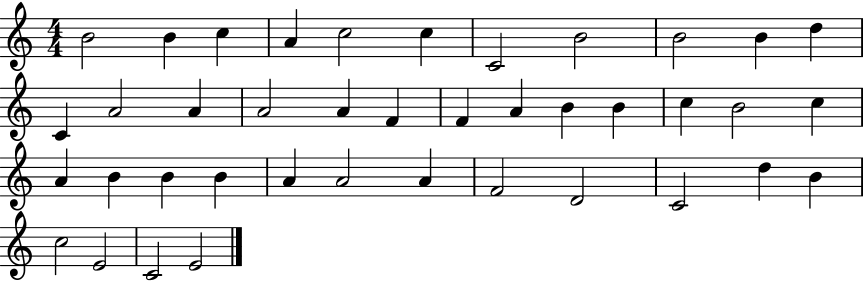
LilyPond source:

{
  \clef treble
  \numericTimeSignature
  \time 4/4
  \key c \major
  b'2 b'4 c''4 | a'4 c''2 c''4 | c'2 b'2 | b'2 b'4 d''4 | \break c'4 a'2 a'4 | a'2 a'4 f'4 | f'4 a'4 b'4 b'4 | c''4 b'2 c''4 | \break a'4 b'4 b'4 b'4 | a'4 a'2 a'4 | f'2 d'2 | c'2 d''4 b'4 | \break c''2 e'2 | c'2 e'2 | \bar "|."
}